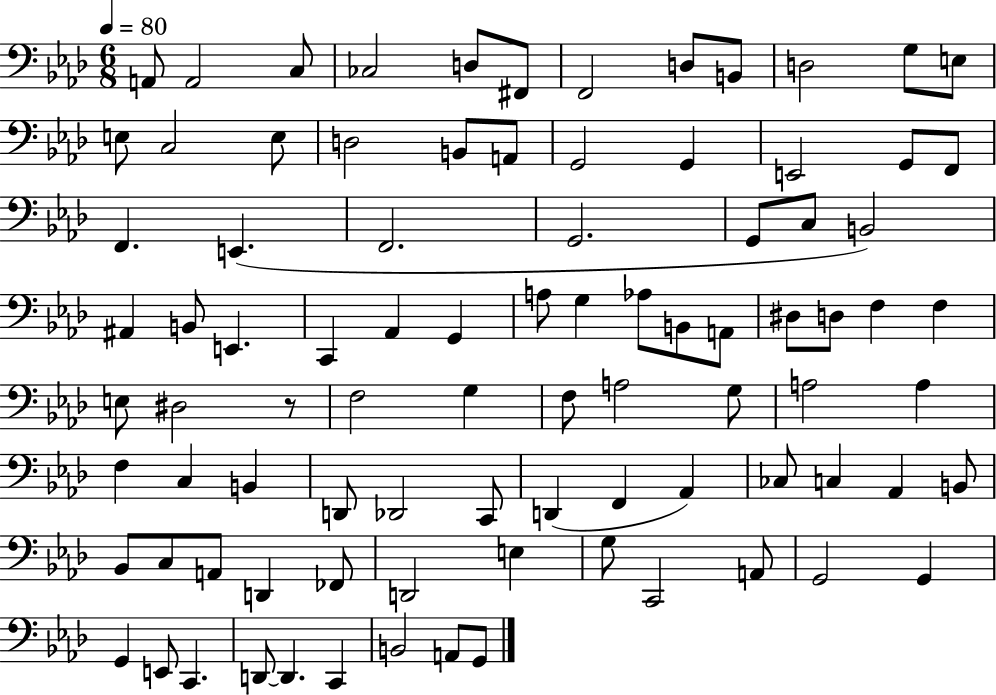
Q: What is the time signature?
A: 6/8